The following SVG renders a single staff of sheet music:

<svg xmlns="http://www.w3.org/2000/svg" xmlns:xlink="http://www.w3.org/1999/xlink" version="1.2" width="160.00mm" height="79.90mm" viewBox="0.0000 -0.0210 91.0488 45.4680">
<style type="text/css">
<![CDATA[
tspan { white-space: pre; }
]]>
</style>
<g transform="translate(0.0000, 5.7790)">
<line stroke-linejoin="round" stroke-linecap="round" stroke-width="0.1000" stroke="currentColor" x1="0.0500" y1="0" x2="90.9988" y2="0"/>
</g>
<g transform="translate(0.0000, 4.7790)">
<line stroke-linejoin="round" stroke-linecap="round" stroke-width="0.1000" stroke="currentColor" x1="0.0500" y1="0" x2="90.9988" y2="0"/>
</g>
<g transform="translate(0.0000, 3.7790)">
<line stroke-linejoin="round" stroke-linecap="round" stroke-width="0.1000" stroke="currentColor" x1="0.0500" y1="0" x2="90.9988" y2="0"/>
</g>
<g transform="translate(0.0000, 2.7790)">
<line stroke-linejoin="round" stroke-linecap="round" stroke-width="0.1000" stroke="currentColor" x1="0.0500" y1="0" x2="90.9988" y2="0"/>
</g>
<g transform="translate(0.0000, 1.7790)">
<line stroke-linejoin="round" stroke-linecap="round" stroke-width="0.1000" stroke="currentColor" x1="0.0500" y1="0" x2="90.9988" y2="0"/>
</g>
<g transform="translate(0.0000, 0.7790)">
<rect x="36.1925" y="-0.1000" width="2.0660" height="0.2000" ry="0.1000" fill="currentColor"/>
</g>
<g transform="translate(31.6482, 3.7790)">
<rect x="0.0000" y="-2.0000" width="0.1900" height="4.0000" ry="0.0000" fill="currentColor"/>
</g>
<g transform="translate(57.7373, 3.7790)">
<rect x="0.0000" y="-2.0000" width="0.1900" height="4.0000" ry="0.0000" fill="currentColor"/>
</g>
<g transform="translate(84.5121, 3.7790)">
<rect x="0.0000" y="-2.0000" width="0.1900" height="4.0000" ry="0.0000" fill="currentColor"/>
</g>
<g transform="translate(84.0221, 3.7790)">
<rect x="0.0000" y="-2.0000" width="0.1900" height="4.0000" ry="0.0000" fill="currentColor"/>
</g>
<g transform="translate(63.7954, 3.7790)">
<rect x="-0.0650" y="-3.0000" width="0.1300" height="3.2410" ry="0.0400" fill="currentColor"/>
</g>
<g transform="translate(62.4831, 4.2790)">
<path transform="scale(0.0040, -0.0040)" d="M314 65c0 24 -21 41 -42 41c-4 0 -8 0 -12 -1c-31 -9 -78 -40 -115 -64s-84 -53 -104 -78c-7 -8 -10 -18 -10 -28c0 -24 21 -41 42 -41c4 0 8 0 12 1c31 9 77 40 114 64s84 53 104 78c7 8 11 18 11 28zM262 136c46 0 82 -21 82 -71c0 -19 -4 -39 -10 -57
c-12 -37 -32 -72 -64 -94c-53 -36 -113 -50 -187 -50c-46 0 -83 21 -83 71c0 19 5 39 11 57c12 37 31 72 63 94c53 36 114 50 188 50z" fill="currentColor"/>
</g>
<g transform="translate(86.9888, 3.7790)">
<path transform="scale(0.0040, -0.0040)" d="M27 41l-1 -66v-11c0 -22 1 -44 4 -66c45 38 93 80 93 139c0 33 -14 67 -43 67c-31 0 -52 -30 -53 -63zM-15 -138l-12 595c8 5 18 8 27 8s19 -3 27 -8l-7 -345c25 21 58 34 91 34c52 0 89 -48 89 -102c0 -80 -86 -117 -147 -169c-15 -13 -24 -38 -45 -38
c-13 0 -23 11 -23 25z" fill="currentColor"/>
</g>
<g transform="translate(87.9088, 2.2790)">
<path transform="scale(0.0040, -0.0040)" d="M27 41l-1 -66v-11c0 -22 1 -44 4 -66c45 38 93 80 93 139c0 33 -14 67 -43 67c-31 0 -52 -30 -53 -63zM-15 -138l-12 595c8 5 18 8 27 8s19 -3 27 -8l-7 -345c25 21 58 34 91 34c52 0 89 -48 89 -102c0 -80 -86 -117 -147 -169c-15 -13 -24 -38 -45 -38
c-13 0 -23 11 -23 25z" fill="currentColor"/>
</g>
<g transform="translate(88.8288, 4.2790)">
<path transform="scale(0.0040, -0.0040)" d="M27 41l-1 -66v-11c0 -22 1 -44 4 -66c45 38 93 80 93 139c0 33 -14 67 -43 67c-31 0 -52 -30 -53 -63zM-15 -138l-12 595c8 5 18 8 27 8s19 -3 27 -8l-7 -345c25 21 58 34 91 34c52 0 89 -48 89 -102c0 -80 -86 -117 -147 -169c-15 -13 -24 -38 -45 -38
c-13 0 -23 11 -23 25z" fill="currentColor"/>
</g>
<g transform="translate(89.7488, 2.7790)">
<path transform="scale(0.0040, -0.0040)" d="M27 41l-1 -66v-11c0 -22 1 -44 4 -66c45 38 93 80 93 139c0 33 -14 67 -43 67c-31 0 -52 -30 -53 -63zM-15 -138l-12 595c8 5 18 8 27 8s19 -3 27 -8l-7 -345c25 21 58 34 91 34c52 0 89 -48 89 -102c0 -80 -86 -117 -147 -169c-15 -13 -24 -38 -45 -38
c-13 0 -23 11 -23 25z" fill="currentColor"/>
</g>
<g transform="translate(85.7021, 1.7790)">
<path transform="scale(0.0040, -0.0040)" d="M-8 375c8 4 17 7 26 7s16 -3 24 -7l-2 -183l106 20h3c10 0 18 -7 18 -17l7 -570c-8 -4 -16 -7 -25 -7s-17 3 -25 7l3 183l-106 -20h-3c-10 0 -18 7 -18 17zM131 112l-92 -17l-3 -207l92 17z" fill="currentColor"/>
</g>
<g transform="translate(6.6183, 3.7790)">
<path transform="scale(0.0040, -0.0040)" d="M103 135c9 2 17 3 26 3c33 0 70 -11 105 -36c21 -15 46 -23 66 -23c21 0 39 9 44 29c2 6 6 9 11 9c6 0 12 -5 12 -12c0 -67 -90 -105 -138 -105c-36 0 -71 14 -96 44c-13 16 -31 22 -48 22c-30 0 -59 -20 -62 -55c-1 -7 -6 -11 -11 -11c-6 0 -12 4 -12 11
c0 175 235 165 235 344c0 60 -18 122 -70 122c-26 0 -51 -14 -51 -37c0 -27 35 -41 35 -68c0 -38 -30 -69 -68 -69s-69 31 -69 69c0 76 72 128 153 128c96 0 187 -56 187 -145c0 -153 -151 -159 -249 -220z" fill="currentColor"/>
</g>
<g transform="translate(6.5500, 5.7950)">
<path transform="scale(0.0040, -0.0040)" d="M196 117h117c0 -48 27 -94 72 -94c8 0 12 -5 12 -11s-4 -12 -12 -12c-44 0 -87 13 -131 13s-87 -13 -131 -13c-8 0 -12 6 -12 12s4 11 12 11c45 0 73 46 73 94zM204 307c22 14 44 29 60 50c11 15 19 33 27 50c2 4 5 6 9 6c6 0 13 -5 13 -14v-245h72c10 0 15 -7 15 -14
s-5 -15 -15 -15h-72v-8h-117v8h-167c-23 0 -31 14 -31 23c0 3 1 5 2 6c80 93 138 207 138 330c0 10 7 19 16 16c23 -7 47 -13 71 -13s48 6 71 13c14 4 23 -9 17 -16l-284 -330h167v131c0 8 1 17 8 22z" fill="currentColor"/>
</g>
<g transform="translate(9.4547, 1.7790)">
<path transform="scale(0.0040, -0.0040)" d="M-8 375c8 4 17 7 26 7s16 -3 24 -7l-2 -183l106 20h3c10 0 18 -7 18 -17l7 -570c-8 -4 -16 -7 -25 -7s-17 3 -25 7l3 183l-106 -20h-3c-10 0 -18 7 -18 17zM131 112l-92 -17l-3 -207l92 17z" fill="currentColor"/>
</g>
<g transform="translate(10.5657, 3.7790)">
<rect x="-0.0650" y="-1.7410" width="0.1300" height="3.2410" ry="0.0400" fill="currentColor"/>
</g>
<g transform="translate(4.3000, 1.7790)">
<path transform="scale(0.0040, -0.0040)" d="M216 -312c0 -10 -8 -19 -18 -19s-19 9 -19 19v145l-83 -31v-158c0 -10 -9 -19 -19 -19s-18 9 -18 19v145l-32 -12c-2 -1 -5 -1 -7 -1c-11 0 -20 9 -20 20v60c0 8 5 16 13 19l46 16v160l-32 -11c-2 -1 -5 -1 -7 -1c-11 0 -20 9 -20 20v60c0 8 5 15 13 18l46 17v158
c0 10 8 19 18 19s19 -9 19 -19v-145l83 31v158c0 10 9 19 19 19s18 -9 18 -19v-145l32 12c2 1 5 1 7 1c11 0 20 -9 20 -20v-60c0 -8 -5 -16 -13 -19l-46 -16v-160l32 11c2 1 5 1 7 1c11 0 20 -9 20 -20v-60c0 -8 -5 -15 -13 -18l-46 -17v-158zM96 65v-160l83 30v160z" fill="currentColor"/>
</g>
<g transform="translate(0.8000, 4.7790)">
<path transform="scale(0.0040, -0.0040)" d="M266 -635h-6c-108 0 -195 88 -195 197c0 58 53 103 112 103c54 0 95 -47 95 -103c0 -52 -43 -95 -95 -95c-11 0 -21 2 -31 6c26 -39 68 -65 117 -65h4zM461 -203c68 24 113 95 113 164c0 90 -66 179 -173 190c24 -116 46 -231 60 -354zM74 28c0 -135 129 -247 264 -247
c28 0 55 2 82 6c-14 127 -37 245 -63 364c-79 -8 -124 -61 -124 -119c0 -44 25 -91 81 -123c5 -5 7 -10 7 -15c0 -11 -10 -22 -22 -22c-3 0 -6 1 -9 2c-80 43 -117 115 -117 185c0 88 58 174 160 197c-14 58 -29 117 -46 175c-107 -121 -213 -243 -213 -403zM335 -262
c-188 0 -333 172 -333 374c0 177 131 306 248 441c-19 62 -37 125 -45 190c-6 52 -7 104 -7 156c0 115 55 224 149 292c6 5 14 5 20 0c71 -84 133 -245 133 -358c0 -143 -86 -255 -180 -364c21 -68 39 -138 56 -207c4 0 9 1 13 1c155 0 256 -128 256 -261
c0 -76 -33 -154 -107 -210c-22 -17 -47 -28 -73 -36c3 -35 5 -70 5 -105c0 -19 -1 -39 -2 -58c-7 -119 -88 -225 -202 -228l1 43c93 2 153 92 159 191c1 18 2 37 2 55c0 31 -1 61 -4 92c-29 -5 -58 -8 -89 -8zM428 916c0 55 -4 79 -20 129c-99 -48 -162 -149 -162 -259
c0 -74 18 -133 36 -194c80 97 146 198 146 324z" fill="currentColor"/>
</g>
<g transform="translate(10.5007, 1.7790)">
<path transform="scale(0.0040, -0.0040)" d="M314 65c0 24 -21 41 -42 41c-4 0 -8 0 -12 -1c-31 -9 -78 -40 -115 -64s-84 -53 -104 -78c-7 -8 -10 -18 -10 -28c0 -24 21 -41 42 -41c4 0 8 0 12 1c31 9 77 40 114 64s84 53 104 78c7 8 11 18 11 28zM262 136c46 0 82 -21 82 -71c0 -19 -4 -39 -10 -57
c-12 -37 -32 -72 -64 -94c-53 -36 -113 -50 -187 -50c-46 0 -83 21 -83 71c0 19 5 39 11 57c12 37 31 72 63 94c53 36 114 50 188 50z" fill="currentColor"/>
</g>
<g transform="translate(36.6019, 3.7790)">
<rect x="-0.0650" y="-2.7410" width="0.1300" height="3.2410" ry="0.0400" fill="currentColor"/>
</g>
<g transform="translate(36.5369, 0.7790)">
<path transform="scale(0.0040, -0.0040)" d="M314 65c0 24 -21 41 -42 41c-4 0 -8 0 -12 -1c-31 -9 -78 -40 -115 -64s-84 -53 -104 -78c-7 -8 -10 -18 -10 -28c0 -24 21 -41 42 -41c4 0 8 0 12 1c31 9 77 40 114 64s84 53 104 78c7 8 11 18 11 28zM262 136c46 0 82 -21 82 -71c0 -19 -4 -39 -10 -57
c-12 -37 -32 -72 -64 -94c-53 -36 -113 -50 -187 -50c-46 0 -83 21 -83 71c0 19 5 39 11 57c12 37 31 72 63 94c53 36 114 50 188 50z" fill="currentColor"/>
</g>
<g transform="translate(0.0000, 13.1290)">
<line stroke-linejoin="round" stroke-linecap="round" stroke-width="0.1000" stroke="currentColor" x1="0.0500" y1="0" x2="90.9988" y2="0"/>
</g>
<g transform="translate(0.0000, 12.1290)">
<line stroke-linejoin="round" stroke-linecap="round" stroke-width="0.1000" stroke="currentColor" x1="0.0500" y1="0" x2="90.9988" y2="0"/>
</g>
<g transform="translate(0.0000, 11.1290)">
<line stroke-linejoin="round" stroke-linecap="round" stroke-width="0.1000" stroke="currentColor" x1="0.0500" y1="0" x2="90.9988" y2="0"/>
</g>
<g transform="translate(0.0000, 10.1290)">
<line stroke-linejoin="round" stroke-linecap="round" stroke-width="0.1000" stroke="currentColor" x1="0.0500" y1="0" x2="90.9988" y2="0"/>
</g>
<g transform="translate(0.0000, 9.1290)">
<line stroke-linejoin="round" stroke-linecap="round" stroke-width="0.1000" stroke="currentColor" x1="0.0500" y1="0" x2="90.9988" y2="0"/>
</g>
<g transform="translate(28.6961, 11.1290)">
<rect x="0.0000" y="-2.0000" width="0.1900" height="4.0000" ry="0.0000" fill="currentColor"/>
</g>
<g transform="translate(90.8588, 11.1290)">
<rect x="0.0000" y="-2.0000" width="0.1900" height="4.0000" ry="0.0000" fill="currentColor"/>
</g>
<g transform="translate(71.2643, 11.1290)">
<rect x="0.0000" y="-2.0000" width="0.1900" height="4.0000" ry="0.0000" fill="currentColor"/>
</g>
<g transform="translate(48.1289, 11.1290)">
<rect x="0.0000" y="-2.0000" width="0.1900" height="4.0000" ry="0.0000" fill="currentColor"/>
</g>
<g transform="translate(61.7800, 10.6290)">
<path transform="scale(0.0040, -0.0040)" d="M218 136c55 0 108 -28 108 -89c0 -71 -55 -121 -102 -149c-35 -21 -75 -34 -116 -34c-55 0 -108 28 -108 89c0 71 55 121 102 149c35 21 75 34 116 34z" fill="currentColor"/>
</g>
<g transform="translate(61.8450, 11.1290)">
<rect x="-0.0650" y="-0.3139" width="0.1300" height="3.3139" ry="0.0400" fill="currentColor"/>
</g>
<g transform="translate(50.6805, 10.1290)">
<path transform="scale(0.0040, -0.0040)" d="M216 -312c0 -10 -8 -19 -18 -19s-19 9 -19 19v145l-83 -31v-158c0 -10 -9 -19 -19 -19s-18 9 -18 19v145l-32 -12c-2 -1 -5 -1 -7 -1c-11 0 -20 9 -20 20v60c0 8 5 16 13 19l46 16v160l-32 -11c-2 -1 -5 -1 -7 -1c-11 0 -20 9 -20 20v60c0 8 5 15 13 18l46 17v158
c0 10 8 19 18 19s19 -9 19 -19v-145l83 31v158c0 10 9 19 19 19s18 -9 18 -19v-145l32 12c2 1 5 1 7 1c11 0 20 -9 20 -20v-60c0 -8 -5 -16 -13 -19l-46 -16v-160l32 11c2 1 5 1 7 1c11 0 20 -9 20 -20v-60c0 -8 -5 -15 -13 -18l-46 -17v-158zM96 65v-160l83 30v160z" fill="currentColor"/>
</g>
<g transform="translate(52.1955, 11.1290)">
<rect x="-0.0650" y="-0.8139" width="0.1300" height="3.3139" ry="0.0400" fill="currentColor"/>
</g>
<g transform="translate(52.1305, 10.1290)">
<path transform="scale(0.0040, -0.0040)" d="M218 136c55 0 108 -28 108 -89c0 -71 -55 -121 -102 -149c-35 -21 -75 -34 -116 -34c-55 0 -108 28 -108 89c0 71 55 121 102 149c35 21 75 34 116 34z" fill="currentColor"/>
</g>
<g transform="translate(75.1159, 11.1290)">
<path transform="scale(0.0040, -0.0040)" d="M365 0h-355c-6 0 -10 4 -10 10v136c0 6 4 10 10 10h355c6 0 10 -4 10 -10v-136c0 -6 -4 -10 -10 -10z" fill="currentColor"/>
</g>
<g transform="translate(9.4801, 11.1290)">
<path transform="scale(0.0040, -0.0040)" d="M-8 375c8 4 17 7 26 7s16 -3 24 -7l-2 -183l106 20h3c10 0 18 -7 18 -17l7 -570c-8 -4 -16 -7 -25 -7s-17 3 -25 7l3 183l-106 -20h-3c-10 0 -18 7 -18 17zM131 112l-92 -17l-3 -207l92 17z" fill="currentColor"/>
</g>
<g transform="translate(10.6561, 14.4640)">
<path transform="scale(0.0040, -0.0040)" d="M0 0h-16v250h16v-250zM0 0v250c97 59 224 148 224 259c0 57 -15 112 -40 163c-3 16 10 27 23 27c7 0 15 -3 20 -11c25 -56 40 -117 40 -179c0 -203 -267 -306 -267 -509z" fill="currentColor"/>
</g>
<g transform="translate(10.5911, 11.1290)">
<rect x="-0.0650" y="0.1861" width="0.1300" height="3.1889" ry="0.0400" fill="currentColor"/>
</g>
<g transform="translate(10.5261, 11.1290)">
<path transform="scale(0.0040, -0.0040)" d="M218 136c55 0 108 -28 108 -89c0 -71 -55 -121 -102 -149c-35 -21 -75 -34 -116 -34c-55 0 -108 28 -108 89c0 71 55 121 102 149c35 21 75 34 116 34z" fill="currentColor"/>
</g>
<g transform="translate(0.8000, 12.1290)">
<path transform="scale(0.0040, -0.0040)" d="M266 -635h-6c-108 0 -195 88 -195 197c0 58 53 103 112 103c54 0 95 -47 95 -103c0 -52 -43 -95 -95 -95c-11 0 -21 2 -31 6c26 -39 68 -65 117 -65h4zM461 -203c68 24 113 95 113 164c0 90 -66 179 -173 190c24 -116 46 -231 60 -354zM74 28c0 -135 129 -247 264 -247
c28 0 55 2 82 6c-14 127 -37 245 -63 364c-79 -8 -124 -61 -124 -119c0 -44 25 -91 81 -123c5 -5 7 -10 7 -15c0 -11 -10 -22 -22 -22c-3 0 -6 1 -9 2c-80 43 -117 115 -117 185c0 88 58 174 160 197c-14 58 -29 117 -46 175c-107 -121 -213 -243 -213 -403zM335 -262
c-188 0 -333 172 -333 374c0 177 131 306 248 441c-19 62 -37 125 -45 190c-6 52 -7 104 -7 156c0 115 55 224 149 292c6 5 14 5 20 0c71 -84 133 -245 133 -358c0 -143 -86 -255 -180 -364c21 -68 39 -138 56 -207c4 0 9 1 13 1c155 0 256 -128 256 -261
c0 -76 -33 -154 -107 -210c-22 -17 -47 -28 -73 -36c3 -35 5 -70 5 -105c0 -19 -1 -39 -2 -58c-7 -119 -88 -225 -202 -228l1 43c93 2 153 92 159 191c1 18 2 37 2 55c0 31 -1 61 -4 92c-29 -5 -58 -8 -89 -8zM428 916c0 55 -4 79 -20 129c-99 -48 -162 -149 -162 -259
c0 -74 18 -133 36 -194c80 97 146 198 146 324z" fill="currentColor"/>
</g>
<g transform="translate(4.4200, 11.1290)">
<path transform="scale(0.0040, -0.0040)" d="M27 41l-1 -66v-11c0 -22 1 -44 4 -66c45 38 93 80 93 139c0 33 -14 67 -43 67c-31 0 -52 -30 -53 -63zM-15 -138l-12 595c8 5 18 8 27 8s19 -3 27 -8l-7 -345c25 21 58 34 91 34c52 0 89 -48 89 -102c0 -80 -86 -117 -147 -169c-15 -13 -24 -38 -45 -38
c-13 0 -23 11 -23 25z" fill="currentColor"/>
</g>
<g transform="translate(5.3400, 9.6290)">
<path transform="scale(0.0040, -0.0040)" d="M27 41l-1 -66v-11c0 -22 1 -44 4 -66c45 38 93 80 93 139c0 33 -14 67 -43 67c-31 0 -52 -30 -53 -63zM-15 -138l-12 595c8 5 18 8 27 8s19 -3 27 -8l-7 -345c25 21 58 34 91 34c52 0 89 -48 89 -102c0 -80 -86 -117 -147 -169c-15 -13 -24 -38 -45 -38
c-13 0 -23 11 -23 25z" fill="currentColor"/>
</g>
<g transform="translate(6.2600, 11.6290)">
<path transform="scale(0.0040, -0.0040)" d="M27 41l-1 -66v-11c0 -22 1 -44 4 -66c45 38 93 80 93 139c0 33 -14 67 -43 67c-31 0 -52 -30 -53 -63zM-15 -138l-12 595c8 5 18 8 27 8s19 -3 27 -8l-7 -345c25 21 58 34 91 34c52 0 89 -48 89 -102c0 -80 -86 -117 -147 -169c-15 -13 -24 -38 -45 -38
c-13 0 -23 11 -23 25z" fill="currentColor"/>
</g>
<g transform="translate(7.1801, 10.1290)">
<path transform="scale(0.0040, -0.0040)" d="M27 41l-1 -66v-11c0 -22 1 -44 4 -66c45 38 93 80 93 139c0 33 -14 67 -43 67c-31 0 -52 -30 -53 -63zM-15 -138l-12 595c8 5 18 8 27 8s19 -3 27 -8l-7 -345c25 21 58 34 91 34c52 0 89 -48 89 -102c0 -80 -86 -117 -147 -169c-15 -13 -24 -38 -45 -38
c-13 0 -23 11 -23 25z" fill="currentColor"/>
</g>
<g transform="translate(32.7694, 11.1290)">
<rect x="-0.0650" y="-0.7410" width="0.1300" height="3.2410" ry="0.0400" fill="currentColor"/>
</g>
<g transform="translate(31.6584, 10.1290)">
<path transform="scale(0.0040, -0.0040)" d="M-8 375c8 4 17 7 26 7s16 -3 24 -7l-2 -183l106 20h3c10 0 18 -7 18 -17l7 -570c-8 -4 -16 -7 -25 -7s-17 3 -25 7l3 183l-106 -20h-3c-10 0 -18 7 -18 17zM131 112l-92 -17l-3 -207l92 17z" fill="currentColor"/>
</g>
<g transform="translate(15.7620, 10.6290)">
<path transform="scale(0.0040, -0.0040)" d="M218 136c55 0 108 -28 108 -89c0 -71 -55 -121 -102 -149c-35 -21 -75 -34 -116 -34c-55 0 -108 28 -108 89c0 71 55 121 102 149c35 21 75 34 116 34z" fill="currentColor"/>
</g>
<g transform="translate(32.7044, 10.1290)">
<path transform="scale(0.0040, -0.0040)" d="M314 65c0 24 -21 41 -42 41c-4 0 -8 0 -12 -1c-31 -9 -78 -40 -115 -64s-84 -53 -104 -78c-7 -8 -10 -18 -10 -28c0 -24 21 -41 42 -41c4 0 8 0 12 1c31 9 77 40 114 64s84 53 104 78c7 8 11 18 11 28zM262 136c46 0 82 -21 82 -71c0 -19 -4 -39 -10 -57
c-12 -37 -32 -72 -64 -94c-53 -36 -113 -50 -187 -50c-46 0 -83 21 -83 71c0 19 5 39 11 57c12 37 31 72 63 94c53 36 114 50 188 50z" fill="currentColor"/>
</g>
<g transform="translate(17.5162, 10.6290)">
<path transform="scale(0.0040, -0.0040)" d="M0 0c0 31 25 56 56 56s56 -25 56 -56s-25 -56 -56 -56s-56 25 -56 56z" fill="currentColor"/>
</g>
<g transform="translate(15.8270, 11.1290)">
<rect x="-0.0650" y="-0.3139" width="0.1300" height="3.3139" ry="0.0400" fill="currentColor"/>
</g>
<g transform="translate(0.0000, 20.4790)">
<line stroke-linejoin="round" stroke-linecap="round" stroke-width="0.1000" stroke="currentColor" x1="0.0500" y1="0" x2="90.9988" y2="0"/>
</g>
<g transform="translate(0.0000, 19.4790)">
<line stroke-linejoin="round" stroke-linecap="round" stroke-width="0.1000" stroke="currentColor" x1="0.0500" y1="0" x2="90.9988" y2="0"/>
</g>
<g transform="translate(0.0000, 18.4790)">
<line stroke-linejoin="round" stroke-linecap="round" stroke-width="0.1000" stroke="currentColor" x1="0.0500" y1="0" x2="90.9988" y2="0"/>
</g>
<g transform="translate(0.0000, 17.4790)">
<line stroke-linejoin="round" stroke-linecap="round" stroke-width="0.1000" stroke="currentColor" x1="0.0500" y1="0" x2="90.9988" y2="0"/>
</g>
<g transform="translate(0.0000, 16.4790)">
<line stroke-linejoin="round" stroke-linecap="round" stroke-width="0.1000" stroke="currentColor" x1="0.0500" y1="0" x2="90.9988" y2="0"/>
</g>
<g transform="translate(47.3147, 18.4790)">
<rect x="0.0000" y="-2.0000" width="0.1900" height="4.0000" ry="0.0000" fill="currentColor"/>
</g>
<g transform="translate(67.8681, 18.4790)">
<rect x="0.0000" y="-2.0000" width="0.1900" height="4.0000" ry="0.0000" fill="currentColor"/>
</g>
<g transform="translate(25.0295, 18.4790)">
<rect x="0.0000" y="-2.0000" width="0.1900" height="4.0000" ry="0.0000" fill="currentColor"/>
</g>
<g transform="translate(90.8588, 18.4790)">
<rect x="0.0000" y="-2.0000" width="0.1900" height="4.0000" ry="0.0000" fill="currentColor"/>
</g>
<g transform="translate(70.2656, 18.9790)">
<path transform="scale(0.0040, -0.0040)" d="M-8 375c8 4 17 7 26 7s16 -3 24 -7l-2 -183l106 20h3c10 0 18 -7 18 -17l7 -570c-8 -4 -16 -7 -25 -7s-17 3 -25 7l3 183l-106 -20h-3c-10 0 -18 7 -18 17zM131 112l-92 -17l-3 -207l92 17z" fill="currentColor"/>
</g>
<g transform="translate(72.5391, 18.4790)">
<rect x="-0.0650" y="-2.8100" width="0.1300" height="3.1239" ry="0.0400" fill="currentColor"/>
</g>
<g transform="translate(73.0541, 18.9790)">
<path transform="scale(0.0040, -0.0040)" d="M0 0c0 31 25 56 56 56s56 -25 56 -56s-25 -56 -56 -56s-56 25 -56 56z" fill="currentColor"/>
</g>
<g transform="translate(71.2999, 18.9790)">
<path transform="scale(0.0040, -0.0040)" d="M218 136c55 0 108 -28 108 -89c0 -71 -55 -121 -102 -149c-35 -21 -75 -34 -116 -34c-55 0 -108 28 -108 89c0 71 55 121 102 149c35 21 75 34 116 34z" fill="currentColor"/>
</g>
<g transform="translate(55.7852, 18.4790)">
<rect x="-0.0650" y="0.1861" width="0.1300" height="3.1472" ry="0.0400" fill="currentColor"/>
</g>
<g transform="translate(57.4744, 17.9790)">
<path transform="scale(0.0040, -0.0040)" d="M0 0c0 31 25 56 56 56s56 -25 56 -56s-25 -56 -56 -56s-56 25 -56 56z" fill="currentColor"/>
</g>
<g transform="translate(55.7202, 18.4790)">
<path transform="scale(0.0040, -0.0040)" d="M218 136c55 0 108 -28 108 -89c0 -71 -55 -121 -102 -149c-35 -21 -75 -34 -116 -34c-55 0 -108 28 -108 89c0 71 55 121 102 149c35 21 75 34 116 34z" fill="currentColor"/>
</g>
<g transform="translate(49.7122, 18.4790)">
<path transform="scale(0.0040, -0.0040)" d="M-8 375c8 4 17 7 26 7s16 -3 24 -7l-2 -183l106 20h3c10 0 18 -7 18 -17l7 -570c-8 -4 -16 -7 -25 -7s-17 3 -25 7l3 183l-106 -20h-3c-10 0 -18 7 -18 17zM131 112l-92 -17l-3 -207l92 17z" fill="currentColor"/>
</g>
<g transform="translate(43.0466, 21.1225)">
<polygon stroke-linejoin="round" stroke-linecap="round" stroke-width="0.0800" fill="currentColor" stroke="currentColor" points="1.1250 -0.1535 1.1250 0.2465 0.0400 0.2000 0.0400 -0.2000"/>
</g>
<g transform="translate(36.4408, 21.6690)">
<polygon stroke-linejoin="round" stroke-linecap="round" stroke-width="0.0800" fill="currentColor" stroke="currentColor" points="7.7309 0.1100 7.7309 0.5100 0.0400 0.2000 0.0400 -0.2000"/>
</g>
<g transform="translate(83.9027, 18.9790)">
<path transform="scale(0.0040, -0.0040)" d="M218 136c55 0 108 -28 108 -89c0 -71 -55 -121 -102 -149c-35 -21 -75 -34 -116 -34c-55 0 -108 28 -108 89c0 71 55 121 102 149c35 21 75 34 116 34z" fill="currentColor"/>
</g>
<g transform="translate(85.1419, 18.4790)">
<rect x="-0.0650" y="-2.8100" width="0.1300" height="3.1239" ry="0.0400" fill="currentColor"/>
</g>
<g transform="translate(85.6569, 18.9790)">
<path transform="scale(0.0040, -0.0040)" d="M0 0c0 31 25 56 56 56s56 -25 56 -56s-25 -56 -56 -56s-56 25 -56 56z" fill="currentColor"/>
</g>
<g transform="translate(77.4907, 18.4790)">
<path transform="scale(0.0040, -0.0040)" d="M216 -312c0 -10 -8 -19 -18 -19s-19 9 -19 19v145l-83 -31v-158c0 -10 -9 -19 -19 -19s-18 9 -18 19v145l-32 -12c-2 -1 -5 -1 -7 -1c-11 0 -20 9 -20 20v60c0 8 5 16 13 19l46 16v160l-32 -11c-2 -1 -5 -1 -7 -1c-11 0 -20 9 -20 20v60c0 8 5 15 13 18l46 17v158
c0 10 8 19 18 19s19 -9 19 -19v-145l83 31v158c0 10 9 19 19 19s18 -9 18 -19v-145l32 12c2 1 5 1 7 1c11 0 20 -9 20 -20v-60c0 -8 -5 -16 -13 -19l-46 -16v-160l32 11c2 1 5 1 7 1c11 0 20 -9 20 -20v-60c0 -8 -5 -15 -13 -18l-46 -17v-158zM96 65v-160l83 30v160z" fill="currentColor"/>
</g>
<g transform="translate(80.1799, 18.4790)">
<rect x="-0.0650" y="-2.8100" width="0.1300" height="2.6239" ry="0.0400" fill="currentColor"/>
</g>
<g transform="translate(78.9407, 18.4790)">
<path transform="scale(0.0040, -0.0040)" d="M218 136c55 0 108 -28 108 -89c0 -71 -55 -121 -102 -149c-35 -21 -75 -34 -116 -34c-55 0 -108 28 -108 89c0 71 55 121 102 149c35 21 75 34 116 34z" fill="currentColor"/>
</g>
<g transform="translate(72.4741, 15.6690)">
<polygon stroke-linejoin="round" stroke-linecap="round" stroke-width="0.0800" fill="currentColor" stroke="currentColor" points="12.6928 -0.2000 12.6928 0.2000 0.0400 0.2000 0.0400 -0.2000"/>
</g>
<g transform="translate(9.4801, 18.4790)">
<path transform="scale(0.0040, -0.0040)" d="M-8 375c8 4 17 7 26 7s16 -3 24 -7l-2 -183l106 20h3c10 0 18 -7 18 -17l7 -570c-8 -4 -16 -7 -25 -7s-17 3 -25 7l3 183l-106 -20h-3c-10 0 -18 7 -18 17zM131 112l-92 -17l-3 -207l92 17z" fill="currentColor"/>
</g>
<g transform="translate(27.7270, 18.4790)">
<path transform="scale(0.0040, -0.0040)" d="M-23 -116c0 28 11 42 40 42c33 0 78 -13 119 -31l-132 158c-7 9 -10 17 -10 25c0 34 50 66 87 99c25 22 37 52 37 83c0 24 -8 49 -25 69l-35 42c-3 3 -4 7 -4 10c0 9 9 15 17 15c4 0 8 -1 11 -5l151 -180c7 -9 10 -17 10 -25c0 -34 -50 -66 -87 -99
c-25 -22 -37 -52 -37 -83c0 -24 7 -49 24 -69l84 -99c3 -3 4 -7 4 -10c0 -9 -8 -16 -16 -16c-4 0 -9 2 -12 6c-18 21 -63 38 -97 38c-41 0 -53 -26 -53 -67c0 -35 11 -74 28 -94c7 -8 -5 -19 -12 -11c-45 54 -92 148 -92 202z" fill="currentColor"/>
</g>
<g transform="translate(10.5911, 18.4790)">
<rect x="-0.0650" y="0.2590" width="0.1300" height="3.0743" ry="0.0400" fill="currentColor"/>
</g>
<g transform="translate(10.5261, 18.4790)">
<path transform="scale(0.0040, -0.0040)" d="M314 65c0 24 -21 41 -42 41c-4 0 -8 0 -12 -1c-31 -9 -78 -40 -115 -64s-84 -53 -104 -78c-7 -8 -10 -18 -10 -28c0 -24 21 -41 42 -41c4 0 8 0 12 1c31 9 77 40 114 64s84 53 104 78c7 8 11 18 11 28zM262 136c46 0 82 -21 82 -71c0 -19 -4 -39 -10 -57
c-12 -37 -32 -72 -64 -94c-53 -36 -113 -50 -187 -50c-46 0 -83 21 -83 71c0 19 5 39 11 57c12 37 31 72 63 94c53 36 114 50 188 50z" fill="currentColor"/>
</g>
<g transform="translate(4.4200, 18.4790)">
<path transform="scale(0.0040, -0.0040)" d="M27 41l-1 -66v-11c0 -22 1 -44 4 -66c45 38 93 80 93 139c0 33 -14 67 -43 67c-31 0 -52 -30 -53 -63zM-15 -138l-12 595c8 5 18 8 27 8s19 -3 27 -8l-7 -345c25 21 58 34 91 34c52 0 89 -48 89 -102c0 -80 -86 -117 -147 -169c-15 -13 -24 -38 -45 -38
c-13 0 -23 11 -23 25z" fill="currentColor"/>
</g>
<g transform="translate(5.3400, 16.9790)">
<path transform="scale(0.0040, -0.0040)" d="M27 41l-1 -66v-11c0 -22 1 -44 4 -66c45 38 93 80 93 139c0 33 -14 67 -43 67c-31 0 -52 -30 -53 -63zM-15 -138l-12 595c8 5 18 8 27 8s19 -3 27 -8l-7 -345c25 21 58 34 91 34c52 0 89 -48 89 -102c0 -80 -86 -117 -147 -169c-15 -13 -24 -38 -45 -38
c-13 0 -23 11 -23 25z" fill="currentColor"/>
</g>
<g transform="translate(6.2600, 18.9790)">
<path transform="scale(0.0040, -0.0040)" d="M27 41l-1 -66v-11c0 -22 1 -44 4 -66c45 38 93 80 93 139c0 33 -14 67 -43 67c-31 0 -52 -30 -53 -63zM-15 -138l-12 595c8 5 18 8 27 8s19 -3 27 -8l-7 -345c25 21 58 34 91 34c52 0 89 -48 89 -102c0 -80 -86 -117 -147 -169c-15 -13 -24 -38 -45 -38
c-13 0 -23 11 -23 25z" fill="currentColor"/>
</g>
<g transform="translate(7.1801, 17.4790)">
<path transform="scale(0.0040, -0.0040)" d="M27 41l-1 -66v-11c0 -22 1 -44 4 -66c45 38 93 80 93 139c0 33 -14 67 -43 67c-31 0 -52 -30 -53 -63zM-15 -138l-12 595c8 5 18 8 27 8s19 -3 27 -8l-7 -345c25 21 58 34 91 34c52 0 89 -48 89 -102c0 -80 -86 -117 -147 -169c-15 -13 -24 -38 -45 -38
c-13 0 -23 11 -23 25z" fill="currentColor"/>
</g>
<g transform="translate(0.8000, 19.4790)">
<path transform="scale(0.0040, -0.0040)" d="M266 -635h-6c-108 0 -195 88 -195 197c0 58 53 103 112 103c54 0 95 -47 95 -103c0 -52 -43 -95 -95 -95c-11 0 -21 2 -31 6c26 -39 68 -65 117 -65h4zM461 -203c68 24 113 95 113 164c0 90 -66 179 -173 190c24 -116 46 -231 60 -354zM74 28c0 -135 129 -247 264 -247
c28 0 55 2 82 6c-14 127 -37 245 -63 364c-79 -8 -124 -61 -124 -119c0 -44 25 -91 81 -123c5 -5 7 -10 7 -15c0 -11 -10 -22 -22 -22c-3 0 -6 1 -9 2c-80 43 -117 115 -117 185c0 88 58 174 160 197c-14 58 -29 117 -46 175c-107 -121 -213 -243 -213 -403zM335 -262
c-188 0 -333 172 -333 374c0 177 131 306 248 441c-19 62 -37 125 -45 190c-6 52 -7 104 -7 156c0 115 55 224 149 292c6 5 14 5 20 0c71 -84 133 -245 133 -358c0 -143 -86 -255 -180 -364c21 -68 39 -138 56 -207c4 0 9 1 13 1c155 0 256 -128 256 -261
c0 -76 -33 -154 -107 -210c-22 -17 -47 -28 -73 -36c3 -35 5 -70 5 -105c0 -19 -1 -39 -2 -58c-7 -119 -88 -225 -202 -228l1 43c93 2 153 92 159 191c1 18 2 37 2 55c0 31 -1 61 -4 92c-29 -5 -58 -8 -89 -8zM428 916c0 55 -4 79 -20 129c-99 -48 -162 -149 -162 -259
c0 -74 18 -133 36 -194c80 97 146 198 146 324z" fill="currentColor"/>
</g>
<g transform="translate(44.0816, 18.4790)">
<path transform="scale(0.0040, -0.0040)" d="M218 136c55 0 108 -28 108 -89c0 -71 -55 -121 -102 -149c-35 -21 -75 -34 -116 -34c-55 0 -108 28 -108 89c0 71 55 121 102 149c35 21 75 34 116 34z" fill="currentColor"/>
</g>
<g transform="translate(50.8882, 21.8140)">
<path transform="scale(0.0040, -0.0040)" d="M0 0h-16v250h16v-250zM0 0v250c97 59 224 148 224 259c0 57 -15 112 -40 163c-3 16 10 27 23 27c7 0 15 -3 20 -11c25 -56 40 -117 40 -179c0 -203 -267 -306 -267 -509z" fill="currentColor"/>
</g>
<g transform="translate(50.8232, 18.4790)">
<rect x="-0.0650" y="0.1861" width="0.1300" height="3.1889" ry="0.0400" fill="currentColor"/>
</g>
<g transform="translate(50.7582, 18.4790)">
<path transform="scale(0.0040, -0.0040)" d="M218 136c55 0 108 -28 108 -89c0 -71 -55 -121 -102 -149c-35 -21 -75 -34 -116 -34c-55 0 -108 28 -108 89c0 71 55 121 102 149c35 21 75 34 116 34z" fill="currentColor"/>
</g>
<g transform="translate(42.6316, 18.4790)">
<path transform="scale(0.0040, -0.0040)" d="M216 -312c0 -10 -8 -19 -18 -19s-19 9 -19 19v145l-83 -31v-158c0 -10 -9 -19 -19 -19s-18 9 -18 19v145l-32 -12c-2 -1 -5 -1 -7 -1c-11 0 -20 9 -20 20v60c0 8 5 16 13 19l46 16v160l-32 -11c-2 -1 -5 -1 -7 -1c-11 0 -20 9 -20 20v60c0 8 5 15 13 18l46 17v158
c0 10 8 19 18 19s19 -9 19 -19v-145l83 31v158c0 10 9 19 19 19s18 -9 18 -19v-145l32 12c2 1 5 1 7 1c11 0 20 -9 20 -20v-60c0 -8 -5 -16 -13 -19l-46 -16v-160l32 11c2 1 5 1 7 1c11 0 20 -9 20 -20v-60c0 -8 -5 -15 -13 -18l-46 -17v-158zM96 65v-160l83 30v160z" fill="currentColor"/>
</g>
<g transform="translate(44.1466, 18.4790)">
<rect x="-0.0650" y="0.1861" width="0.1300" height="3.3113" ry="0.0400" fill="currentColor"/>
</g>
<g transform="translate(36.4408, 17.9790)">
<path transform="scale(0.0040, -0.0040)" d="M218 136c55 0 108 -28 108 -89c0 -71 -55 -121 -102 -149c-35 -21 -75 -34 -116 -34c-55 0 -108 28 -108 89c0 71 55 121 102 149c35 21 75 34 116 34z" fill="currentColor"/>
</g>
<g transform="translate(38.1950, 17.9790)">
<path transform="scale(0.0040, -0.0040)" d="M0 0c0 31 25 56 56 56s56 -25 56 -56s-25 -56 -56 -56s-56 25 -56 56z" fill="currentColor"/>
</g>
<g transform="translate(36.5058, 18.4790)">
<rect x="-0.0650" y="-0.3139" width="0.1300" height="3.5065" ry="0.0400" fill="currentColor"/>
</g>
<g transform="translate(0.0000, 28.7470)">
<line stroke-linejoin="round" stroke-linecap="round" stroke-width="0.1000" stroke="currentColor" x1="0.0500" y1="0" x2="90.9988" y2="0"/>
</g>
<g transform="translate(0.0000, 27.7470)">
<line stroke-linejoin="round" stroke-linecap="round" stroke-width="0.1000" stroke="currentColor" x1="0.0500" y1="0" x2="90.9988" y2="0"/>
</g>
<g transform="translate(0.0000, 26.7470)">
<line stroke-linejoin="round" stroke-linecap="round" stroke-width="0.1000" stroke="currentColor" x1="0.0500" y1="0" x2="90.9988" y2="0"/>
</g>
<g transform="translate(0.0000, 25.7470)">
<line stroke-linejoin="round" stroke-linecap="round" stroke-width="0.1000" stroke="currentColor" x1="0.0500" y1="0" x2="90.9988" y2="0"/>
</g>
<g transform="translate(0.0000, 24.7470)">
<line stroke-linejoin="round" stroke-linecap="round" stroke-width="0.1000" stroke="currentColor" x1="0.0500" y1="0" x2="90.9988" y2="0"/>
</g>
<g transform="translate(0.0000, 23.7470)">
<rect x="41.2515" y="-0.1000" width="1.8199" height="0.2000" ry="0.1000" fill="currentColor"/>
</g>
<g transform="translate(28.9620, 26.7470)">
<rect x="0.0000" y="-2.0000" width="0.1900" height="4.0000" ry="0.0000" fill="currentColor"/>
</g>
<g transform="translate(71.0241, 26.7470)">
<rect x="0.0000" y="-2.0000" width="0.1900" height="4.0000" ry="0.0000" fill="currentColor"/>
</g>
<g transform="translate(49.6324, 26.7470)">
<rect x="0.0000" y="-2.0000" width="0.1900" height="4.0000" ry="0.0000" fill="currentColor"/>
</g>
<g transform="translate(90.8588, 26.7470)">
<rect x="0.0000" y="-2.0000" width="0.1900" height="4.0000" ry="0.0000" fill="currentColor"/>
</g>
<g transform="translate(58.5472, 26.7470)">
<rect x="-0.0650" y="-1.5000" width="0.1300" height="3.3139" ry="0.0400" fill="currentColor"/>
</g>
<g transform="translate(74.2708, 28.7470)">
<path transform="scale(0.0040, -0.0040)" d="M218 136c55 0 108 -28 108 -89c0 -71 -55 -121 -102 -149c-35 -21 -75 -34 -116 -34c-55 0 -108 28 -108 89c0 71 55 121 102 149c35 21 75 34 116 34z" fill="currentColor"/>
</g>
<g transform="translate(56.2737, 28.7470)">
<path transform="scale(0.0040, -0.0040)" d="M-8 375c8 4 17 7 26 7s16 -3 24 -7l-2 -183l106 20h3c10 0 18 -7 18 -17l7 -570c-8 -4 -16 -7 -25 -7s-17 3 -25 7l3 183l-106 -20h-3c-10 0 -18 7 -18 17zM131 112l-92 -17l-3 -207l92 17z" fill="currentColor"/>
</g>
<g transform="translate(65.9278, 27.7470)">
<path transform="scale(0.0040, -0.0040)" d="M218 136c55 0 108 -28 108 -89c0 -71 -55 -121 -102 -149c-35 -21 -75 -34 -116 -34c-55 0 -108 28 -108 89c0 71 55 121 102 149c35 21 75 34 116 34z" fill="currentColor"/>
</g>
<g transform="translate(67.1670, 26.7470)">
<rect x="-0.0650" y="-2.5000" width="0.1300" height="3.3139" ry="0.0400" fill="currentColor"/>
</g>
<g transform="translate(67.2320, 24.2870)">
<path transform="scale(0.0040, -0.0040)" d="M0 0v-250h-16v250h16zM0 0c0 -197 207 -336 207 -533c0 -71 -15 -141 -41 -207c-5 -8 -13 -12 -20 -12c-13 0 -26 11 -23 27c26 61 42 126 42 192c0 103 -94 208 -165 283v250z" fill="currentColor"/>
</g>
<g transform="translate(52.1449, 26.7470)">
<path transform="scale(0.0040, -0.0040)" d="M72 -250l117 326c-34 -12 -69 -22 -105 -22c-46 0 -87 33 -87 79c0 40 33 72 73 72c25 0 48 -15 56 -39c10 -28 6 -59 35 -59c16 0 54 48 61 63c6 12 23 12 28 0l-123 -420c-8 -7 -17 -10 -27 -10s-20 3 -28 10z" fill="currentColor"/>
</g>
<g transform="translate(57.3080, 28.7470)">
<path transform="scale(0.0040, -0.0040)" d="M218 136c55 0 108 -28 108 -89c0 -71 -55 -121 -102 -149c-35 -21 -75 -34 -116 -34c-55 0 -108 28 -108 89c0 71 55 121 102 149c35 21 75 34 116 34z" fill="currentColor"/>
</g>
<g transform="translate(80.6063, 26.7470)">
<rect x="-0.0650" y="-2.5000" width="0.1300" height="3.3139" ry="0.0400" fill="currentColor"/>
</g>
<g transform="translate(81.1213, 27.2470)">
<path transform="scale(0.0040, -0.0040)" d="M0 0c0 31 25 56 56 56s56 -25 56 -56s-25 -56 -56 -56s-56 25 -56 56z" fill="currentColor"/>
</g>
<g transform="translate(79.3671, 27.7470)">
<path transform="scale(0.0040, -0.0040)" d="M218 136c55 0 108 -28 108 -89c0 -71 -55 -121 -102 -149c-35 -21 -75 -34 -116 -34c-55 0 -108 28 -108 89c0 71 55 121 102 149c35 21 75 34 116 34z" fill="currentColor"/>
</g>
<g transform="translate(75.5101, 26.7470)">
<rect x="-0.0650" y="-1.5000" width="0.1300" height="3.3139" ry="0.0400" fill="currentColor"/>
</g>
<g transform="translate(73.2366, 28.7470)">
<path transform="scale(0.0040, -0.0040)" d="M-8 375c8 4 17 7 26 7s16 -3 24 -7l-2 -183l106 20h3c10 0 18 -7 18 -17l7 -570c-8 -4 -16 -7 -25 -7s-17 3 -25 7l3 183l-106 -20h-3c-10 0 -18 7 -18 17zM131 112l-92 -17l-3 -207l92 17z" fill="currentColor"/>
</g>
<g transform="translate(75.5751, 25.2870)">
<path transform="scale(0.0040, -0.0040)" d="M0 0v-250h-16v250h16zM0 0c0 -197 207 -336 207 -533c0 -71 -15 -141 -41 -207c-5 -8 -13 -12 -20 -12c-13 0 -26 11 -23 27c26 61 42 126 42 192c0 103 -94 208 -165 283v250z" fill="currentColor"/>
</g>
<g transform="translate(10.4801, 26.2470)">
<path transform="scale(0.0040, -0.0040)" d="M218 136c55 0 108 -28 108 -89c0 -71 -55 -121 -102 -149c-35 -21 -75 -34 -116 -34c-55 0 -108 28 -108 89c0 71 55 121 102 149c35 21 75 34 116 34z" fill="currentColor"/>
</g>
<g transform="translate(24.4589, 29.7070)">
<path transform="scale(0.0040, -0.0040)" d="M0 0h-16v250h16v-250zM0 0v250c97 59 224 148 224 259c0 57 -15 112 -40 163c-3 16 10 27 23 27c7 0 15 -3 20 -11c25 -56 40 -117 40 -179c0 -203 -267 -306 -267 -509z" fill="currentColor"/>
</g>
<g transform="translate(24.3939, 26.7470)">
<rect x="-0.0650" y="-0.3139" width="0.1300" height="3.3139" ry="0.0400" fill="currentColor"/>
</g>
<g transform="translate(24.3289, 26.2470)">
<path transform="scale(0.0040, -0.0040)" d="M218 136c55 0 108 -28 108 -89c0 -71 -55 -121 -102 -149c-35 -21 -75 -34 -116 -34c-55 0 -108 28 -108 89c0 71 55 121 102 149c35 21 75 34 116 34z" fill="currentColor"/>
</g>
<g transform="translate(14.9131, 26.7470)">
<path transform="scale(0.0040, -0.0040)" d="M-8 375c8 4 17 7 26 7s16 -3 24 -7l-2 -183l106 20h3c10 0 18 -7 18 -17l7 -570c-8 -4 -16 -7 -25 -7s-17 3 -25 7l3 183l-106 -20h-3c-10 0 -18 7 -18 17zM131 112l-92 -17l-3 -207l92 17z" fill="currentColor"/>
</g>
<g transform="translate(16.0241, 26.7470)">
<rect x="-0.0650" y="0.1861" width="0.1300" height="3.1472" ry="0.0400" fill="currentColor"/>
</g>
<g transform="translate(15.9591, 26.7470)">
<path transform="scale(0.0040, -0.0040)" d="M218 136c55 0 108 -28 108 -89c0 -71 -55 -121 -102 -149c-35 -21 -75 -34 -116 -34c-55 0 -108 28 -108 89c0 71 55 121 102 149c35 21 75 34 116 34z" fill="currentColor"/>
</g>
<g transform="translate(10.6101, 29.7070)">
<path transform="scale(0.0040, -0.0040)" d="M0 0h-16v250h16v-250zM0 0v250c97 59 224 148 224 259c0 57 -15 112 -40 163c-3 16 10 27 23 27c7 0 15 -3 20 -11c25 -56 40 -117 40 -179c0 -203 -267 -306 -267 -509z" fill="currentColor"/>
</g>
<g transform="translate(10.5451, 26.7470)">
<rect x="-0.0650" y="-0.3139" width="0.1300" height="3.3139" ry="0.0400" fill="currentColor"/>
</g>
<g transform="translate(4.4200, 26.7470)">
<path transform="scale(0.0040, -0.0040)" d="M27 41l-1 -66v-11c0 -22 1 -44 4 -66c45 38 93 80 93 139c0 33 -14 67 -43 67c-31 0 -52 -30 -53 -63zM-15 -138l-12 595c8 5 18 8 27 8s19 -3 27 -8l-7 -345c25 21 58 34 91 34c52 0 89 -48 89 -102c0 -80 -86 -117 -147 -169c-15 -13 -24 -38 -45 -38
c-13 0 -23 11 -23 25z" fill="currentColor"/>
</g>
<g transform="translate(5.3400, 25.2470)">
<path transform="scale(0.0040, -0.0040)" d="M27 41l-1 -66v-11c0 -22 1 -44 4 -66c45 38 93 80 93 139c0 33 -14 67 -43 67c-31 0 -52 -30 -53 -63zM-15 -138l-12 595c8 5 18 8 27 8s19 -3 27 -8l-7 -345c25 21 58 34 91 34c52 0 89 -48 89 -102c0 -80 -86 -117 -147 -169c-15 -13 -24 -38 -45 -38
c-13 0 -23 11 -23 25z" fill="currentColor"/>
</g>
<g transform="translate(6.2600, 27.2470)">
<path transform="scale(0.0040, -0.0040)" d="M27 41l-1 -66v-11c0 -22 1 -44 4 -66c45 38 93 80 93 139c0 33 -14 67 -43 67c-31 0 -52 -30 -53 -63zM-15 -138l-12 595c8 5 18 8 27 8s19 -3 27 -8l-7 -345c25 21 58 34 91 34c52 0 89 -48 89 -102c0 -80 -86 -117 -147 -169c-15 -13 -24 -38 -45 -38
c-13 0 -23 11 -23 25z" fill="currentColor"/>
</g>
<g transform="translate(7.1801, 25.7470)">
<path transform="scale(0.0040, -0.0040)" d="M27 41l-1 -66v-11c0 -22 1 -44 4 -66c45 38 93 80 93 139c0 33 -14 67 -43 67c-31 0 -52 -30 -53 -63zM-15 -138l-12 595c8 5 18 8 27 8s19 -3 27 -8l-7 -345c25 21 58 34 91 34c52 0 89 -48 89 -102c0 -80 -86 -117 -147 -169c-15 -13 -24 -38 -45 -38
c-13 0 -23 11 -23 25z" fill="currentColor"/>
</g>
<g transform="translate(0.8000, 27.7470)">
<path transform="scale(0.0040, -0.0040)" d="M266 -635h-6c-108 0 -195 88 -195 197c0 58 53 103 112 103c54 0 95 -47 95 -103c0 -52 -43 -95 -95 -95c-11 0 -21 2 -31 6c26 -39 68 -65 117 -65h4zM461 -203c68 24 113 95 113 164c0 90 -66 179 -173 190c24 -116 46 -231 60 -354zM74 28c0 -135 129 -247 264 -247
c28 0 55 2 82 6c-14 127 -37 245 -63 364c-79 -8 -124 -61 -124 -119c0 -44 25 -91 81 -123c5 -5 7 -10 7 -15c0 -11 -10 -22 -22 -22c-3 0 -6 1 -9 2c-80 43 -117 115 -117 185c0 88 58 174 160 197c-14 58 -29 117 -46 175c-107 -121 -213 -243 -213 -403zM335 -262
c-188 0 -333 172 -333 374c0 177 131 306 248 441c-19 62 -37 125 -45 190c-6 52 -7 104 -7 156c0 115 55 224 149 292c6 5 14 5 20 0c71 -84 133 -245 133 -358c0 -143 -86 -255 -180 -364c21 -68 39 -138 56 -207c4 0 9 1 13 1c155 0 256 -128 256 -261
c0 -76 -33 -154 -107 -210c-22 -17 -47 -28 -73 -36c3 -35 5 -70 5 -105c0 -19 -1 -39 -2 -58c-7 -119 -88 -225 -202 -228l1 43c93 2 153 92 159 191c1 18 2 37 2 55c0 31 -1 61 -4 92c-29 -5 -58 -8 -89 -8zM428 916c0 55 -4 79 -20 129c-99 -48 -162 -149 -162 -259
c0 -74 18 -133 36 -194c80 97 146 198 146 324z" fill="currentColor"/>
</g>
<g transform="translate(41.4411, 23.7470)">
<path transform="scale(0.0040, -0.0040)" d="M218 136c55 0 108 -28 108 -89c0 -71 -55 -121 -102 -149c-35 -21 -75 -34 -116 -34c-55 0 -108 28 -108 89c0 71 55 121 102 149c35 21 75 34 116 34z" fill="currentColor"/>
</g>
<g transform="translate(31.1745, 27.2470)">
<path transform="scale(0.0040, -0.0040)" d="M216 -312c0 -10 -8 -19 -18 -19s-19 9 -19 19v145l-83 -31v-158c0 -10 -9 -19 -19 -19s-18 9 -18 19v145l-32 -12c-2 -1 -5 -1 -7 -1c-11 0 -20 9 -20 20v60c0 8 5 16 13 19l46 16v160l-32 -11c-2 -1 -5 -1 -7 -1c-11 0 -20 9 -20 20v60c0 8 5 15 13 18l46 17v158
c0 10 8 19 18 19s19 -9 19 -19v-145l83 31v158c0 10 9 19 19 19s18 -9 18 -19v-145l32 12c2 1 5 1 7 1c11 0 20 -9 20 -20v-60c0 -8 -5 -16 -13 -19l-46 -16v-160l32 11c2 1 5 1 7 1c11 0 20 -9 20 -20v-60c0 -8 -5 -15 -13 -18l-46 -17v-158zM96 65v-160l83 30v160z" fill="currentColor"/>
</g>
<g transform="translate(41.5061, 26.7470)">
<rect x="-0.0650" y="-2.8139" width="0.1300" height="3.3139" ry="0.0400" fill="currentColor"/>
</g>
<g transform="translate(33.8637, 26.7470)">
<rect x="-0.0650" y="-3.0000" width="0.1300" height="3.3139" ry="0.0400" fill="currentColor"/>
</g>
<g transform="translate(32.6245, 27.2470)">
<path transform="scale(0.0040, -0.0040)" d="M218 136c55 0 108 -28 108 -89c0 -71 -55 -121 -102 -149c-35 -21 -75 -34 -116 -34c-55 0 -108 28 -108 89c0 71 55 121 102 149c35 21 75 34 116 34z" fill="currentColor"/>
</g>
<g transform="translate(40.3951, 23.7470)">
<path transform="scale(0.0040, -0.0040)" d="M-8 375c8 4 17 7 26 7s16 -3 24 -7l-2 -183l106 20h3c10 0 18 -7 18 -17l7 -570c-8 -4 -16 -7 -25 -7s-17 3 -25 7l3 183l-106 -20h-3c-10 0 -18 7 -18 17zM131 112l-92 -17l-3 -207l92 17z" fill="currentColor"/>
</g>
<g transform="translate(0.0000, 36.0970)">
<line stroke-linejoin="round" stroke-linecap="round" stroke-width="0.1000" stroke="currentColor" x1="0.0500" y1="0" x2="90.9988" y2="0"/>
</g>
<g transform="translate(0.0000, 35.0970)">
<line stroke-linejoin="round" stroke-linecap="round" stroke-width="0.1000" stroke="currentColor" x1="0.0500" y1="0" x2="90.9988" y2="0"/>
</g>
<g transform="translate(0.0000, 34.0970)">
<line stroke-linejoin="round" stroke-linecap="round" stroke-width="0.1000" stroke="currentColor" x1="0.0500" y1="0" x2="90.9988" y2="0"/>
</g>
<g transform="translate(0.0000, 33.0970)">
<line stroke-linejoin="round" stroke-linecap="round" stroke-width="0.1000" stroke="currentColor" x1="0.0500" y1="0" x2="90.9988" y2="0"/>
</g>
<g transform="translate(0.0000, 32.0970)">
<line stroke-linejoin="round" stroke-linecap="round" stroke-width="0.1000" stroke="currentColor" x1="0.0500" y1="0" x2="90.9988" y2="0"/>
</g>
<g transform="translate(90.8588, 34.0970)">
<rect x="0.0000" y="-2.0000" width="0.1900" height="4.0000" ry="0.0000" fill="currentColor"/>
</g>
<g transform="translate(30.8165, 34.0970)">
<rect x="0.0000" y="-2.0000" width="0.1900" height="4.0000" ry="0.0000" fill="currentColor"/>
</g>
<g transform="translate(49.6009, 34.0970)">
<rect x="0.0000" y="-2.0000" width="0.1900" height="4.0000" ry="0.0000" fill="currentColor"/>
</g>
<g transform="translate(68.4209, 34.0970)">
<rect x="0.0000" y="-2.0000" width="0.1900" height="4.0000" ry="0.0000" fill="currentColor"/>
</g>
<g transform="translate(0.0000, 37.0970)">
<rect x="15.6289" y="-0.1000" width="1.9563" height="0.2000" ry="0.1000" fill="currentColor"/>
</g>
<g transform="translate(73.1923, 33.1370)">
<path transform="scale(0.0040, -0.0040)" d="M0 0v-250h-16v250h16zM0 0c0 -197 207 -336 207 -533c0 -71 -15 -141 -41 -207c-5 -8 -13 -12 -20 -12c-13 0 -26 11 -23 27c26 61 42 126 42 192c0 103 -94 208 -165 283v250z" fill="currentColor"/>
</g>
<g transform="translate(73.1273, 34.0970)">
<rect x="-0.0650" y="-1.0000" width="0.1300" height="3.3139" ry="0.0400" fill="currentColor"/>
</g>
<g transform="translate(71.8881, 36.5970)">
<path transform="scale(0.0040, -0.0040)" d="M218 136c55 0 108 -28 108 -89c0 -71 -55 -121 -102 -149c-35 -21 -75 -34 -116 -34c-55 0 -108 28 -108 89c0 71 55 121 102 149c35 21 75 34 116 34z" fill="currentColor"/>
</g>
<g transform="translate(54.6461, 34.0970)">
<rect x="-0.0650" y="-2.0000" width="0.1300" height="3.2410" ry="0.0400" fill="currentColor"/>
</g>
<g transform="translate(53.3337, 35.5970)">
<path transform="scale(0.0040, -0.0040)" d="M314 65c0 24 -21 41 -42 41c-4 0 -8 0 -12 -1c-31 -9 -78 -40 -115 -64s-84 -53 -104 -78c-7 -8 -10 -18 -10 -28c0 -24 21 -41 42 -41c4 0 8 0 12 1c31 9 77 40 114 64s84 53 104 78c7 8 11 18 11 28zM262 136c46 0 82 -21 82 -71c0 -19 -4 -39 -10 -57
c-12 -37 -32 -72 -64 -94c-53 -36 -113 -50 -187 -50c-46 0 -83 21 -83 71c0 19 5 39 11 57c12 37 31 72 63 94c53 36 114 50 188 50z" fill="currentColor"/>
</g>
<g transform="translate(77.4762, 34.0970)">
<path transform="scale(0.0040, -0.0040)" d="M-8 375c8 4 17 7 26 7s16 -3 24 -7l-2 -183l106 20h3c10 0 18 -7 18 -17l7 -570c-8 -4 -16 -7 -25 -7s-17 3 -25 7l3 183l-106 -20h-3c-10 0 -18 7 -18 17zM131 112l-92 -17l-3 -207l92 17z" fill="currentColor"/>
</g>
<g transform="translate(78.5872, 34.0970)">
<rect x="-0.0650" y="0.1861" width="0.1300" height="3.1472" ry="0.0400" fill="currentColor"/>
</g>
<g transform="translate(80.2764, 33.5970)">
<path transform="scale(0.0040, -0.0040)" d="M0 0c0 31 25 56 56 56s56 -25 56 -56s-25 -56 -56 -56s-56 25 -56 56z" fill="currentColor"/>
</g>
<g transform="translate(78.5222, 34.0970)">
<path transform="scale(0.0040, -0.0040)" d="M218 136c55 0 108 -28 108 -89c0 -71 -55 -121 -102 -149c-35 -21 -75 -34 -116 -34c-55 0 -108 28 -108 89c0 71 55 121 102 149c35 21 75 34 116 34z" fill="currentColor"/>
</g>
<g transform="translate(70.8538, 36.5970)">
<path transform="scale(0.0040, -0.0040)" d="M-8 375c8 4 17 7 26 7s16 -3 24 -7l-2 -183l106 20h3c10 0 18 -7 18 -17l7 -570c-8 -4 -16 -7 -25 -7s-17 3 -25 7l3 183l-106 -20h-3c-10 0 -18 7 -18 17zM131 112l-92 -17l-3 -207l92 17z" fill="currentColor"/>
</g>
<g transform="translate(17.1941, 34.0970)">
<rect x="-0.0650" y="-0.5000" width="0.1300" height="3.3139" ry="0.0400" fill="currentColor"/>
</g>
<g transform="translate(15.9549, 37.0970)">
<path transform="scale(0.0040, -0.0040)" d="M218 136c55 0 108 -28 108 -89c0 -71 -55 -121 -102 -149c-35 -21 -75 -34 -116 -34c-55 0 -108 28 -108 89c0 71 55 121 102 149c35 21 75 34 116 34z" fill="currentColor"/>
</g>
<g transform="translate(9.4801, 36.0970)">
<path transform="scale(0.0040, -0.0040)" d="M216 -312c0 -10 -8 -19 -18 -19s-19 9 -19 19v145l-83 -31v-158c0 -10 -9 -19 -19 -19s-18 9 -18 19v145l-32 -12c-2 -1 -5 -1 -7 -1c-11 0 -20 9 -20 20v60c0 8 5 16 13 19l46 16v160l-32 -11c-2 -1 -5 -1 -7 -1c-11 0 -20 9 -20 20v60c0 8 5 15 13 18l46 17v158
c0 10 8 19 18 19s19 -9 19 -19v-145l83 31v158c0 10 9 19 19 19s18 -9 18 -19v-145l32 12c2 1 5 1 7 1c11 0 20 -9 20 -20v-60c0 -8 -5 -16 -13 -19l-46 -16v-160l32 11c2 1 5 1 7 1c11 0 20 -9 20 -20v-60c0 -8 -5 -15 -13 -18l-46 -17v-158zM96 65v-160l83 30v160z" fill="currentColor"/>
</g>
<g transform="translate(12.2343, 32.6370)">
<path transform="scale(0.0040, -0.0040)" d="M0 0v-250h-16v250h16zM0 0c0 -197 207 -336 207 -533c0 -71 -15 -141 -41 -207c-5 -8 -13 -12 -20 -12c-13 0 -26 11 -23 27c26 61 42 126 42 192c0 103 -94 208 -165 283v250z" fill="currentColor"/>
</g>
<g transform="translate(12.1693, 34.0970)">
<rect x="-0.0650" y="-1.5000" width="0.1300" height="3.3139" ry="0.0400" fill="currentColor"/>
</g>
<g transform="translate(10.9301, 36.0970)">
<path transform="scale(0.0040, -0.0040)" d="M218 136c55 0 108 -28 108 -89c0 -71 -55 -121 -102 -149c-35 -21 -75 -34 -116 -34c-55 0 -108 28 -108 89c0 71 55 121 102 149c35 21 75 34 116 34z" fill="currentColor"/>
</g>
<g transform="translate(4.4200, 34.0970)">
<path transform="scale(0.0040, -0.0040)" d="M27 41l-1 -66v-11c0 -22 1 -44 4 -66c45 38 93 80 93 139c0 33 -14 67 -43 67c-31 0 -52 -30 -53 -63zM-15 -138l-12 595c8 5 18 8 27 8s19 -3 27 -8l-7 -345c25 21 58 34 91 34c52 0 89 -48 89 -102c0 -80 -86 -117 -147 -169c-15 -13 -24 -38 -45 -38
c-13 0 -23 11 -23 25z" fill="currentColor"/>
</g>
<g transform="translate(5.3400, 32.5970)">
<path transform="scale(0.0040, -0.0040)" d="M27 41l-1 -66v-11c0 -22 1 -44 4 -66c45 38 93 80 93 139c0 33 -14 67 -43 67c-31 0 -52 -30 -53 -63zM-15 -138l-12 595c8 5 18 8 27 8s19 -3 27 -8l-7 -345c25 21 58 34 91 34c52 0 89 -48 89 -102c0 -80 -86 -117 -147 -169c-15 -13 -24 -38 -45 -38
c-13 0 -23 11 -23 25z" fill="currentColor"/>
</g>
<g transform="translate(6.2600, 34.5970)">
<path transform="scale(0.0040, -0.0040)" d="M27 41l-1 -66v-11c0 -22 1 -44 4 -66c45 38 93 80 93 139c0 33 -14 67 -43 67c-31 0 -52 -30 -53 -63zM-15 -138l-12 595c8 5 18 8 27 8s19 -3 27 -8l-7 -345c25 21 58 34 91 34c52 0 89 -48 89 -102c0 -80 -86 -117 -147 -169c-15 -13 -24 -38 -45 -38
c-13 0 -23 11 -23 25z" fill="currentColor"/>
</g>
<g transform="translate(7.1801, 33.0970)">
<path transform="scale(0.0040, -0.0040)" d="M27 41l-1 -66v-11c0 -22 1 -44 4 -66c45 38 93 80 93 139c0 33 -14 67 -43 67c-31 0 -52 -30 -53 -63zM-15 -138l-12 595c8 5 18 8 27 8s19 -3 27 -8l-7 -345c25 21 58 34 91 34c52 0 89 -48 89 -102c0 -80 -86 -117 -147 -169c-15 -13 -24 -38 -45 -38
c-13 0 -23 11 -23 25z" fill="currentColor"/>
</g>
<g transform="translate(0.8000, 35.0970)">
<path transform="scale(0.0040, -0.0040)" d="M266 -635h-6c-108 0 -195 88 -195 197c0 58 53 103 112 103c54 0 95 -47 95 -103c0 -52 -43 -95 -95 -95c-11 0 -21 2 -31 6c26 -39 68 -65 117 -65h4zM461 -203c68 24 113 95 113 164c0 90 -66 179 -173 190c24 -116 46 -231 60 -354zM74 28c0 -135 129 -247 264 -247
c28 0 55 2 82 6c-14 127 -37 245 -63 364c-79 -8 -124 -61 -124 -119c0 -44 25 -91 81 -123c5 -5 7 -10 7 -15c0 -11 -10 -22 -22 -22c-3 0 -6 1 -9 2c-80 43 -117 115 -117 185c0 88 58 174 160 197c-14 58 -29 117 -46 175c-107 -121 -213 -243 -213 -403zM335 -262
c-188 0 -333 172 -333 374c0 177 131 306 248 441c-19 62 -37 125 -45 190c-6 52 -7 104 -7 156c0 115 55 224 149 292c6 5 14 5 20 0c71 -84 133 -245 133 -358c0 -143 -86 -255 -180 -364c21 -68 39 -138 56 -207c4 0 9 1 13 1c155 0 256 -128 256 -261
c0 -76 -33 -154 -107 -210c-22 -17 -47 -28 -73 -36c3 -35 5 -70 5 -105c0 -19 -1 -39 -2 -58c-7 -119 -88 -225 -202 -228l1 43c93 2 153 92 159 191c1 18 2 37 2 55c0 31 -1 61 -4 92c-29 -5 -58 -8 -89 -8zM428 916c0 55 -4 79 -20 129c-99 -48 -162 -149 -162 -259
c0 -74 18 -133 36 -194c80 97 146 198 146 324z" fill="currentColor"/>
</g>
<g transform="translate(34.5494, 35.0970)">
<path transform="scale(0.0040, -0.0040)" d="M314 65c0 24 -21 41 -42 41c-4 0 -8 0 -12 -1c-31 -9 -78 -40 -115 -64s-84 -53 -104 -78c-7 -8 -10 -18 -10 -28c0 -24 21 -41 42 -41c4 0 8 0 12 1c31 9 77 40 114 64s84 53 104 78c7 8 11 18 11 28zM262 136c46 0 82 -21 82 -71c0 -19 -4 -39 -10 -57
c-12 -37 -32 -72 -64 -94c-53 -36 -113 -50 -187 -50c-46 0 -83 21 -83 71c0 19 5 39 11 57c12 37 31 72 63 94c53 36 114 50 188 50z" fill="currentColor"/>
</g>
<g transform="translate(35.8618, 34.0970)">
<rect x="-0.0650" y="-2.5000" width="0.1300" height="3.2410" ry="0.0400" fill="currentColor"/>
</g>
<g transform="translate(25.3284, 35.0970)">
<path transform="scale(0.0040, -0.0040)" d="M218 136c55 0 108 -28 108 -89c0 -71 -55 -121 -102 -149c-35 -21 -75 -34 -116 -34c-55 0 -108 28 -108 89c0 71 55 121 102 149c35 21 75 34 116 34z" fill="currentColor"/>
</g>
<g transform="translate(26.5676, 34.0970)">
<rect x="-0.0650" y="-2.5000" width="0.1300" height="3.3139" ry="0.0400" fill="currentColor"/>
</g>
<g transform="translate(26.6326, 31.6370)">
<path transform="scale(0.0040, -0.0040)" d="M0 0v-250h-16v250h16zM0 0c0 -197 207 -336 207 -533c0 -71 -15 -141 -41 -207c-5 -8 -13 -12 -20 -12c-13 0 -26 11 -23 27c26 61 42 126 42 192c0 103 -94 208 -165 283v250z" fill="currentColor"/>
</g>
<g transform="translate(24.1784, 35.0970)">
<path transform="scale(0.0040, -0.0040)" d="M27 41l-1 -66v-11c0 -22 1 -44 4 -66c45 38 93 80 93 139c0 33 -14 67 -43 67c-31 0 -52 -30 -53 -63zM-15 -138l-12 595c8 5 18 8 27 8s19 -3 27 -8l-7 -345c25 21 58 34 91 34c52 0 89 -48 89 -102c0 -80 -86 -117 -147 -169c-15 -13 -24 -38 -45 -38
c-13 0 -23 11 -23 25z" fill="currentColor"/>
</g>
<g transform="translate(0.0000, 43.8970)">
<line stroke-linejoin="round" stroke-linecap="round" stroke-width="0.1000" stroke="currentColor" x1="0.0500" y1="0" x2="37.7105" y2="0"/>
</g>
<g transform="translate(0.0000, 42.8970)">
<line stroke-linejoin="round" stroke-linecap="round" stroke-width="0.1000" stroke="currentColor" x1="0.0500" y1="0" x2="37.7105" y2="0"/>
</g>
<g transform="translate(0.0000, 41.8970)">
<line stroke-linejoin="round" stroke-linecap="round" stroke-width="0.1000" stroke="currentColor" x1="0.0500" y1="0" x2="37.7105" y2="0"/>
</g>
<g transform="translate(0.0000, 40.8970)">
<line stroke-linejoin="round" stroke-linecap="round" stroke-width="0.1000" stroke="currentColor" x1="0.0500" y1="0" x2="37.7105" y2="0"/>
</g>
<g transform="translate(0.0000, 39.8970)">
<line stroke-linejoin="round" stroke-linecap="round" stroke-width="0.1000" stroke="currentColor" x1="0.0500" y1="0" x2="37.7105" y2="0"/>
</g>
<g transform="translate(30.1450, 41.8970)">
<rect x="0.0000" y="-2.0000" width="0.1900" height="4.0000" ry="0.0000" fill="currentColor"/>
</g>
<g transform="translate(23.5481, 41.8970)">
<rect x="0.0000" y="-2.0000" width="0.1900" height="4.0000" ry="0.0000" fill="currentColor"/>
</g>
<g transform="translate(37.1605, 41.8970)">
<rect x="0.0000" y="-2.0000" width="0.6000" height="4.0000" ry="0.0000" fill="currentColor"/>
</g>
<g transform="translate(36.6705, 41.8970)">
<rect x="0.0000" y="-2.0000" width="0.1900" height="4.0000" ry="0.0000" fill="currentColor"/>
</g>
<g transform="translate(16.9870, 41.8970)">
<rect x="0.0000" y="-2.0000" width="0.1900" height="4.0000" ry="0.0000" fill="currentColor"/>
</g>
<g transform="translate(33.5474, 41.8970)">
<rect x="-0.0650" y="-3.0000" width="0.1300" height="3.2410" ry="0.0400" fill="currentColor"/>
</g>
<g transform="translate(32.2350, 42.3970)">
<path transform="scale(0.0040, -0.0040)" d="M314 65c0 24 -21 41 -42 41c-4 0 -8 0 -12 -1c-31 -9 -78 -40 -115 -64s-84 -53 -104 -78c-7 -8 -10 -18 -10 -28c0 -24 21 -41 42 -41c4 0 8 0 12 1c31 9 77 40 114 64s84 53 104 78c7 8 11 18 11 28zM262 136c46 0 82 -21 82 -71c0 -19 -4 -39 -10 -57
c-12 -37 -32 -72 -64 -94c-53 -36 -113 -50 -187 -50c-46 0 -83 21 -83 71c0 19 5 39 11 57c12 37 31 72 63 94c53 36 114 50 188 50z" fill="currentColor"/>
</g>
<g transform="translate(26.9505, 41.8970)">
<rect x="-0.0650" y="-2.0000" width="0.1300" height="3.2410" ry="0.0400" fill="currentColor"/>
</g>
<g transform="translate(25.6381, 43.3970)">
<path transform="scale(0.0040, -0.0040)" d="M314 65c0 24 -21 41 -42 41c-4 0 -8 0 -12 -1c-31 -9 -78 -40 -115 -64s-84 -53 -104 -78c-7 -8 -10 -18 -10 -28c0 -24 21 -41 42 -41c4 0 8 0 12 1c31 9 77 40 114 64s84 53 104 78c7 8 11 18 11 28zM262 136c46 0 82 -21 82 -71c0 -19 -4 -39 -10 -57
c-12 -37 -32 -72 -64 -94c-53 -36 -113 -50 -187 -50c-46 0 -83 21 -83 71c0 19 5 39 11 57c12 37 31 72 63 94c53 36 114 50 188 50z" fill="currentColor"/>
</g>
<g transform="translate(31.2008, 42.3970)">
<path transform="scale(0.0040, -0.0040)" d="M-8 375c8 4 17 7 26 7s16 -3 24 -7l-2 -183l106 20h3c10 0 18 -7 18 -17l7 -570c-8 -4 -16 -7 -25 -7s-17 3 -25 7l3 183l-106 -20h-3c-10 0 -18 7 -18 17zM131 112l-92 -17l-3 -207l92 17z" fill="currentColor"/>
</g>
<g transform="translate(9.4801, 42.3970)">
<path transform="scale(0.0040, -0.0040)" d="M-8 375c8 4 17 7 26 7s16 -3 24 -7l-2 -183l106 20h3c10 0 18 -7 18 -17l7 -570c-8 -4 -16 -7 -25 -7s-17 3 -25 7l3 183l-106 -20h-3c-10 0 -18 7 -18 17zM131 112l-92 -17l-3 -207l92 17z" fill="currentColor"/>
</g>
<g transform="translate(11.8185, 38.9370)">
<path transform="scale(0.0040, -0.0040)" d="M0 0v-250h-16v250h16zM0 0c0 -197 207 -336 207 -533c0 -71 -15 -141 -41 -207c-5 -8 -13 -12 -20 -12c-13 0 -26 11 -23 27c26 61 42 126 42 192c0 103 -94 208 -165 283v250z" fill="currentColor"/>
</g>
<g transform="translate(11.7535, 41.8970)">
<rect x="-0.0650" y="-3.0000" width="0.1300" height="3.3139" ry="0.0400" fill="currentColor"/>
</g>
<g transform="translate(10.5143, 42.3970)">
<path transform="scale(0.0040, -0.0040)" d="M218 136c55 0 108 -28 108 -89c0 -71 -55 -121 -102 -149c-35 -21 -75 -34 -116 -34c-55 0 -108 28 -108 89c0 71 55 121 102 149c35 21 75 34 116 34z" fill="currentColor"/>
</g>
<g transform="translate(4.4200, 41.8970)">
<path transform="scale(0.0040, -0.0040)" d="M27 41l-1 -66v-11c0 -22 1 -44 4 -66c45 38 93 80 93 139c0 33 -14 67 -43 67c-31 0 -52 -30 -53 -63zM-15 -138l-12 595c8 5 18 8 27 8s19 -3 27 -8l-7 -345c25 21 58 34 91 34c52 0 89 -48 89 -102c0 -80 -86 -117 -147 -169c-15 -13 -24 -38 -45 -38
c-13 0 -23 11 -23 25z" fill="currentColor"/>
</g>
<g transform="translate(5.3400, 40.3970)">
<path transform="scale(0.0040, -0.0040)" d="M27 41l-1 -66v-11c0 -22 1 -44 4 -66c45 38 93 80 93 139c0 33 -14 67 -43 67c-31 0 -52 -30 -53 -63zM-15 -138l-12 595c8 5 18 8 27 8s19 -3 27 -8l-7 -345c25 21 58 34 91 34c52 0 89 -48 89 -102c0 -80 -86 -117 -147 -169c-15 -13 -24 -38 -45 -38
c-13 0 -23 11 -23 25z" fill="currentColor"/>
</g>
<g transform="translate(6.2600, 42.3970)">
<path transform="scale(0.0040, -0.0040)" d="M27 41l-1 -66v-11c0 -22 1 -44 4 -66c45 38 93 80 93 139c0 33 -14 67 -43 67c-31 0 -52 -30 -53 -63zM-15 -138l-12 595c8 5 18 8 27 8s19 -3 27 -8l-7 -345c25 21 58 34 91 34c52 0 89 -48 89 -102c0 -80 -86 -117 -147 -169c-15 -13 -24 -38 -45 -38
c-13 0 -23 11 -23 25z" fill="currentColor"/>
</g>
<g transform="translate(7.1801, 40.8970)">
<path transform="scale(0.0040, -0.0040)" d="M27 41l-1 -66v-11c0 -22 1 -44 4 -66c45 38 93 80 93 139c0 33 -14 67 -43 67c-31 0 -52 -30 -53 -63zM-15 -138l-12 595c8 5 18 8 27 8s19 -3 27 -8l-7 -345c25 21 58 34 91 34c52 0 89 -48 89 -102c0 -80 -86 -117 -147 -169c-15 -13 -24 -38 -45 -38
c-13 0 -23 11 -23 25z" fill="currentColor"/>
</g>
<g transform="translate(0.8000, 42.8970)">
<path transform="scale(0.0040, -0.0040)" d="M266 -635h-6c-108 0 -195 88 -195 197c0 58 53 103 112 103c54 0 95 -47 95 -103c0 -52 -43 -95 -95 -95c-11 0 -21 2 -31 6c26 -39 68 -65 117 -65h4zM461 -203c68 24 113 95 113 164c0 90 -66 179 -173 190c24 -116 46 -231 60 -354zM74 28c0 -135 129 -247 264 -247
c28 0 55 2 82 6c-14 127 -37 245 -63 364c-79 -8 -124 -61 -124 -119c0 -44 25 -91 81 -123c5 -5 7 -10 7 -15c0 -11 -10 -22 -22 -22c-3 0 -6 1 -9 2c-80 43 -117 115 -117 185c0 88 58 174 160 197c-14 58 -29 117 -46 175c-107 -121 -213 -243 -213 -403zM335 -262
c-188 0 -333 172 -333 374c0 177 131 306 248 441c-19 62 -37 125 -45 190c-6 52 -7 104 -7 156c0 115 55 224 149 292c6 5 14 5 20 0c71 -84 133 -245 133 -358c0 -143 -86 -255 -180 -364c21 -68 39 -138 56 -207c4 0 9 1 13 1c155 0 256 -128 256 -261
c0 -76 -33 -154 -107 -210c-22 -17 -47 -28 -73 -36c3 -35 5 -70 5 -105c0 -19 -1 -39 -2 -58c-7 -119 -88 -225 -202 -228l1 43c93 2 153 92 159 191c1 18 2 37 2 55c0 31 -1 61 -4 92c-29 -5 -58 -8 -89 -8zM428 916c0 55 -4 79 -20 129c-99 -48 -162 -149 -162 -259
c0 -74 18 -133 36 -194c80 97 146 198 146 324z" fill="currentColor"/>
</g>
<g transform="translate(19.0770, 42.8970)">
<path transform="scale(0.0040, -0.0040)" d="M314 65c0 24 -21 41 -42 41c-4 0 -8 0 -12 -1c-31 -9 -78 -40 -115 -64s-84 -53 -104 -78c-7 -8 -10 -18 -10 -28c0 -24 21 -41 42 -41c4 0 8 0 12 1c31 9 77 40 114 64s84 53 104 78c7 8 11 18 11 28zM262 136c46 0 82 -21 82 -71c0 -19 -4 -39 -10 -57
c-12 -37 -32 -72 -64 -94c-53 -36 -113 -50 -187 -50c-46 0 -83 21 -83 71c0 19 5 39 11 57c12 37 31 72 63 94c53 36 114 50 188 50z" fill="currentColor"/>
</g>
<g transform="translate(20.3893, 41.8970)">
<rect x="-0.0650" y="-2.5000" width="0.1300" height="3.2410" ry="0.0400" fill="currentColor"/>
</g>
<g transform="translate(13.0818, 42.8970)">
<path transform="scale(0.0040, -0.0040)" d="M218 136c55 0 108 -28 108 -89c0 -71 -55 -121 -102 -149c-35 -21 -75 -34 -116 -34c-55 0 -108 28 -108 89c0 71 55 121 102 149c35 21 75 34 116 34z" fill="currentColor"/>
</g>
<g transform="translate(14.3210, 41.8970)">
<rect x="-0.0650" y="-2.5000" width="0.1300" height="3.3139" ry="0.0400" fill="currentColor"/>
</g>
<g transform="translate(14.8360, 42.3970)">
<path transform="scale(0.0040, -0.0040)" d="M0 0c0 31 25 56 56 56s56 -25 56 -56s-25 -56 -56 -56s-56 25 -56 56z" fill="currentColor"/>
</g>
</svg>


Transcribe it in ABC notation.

X:1
T:
M:2/4
L:1/8
K:G
=f4 | a4 | A4 ||
K:Fm
=B c3 | =d4 | ^d2 c2 | z4 |
=B4 | z2 c3/2 ^B/2 | =B =B3 | =A3/2 ^B =A3/2 |
c =B2 c | ^A2 =a2 | z =E2 G | =E G3 |
^E C2 _G | G4 | F4 | =D =B3 |
=A G3 | G4 | F4 | =A4 |]